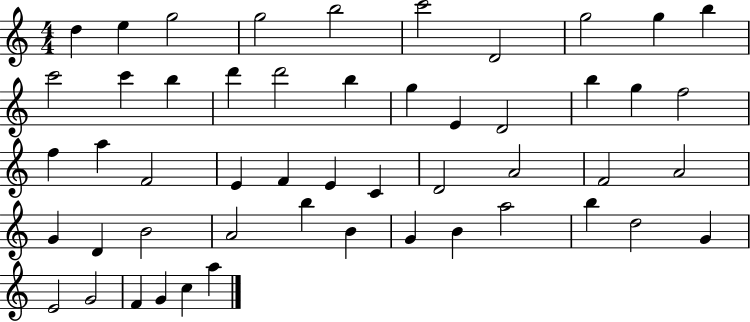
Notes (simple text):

D5/q E5/q G5/h G5/h B5/h C6/h D4/h G5/h G5/q B5/q C6/h C6/q B5/q D6/q D6/h B5/q G5/q E4/q D4/h B5/q G5/q F5/h F5/q A5/q F4/h E4/q F4/q E4/q C4/q D4/h A4/h F4/h A4/h G4/q D4/q B4/h A4/h B5/q B4/q G4/q B4/q A5/h B5/q D5/h G4/q E4/h G4/h F4/q G4/q C5/q A5/q